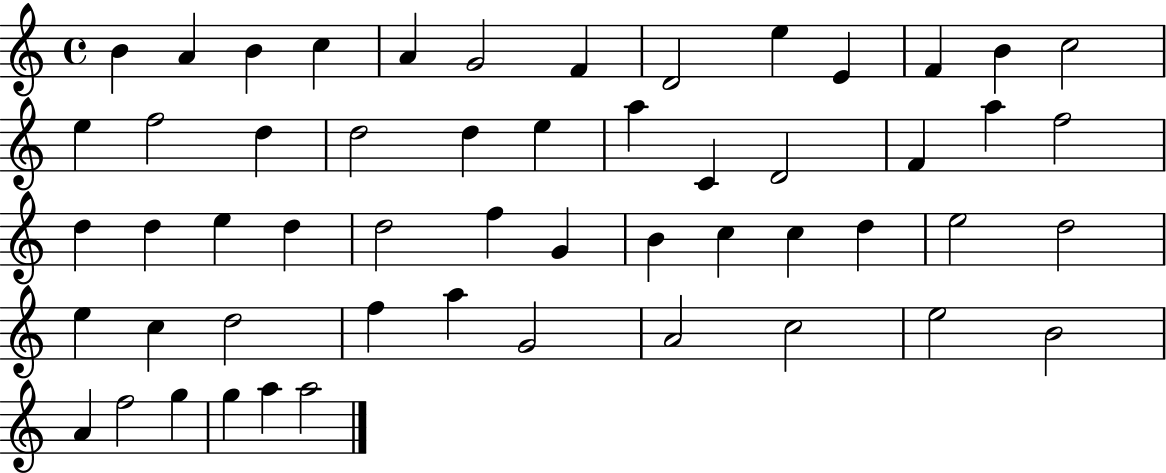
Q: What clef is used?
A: treble